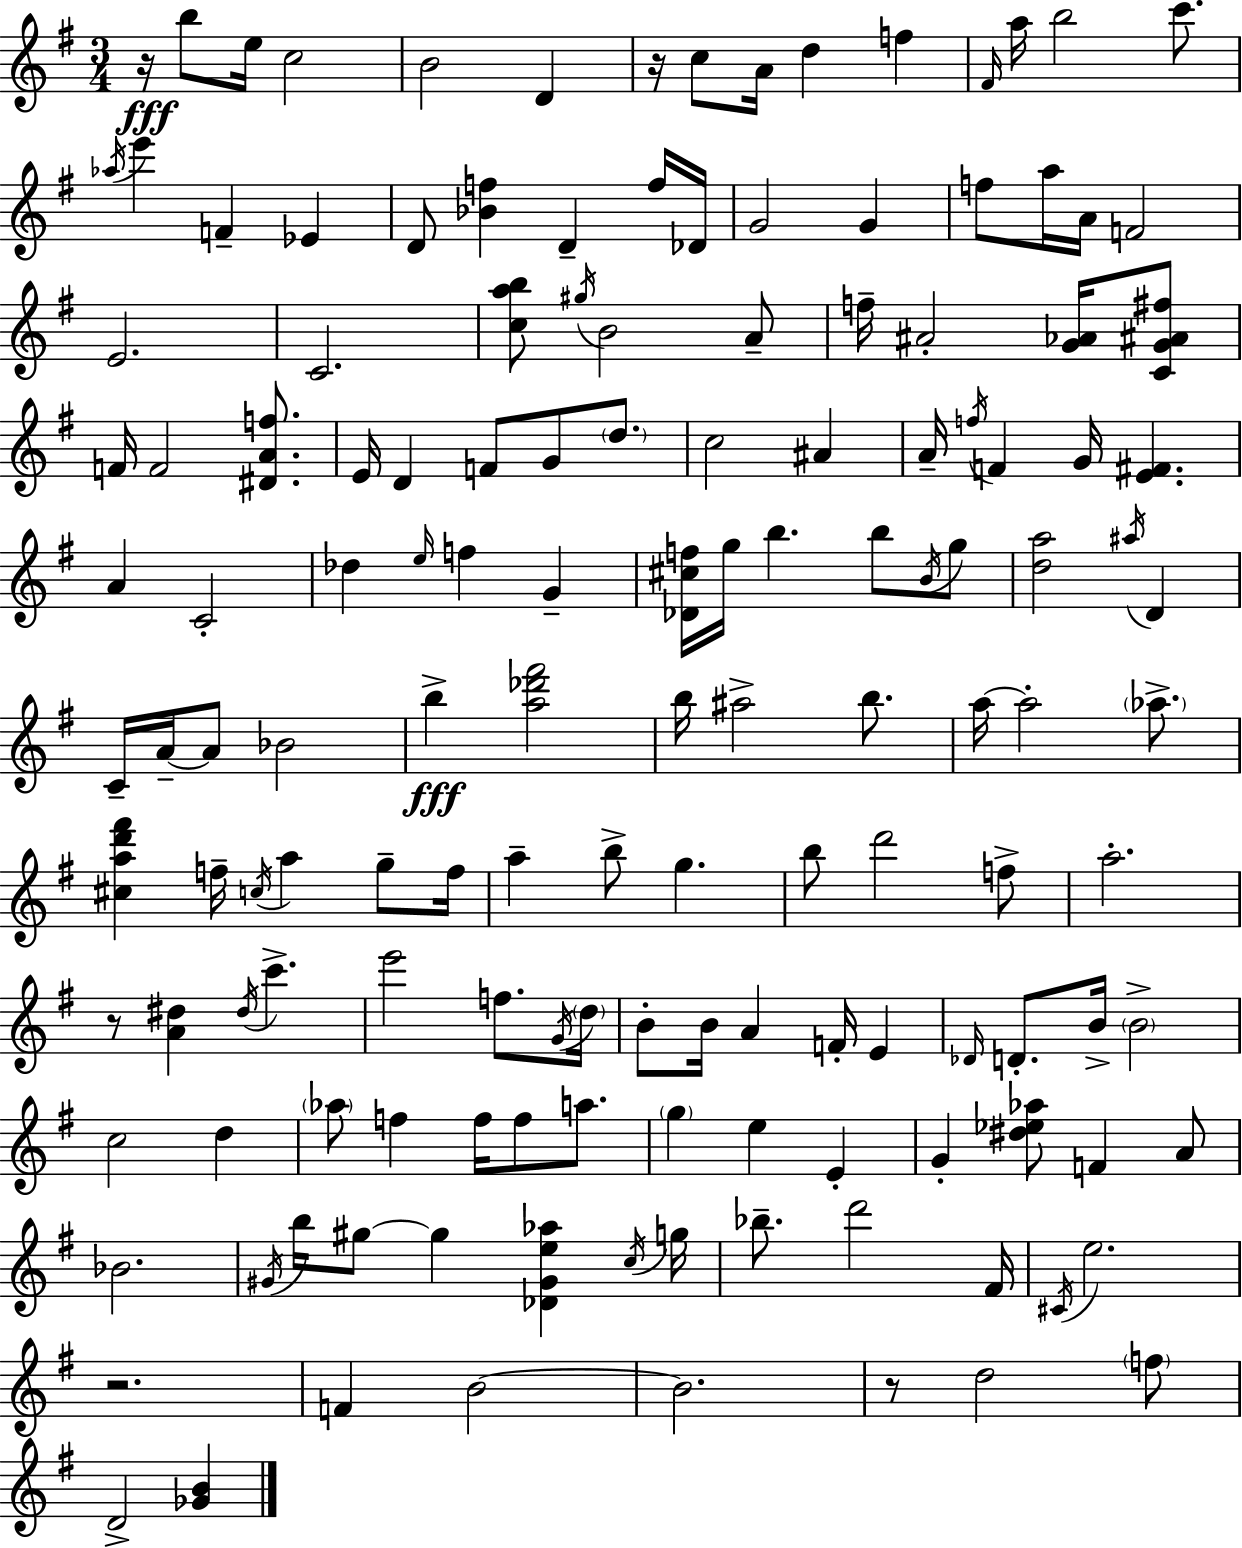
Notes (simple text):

R/s B5/e E5/s C5/h B4/h D4/q R/s C5/e A4/s D5/q F5/q {F#4/s} A5/s B5/h C6/e. {Ab5/s} E6/q F4/q Eb4/q D4/e [Bb4,F5]/q D4/q F5/s Db4/s G4/h G4/q F5/e A5/s A4/s F4/h E4/h. C4/h. [C5,A5,B5]/e {G#5/s} B4/h A4/e F5/s A#4/h [G4,Ab4]/s [C4,G4,A#4,F#5]/e F4/s F4/h [D#4,A4,F5]/e. E4/s D4/q F4/e G4/e D5/e. C5/h A#4/q A4/s {F5/s} F4/q G4/s [E4,F#4]/q. A4/q C4/h Db5/q {E5/s} F5/q G4/q [Db4,C#5,F5]/s G5/s B5/q. B5/e {B4/s} G5/e [D5,A5]/h {A#5/s} D4/q C4/s A4/s A4/e Bb4/h B5/q [A5,Db6,F#6]/h B5/s A#5/h B5/e. A5/s A5/h Ab5/e. [C#5,A5,D6,F#6]/q F5/s {C5/s} A5/q G5/e F5/s A5/q B5/e G5/q. B5/e D6/h F5/e A5/h. R/e [A4,D#5]/q {D#5/s} C6/q. E6/h F5/e. {G4/s} D5/s B4/e B4/s A4/q F4/s E4/q {Db4/s} D4/e. B4/s B4/h C5/h D5/q Ab5/e F5/q F5/s F5/e A5/e. G5/q E5/q E4/q G4/q [D#5,Eb5,Ab5]/e F4/q A4/e Bb4/h. {G#4/s} B5/s G#5/e G#5/q [Db4,G#4,E5,Ab5]/q {C5/s} G5/s Bb5/e. D6/h F#4/s {C#4/s} E5/h. R/h. F4/q B4/h B4/h. R/e D5/h F5/e D4/h [Gb4,B4]/q